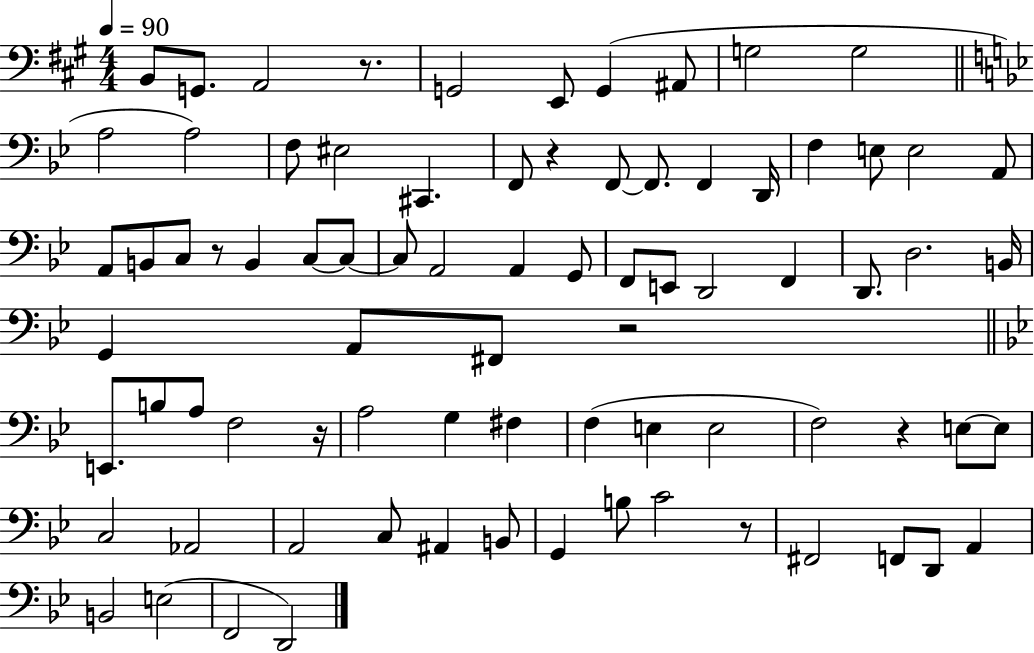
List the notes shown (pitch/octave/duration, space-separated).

B2/e G2/e. A2/h R/e. G2/h E2/e G2/q A#2/e G3/h G3/h A3/h A3/h F3/e E#3/h C#2/q. F2/e R/q F2/e F2/e. F2/q D2/s F3/q E3/e E3/h A2/e A2/e B2/e C3/e R/e B2/q C3/e C3/e C3/e A2/h A2/q G2/e F2/e E2/e D2/h F2/q D2/e. D3/h. B2/s G2/q A2/e F#2/e R/h E2/e. B3/e A3/e F3/h R/s A3/h G3/q F#3/q F3/q E3/q E3/h F3/h R/q E3/e E3/e C3/h Ab2/h A2/h C3/e A#2/q B2/e G2/q B3/e C4/h R/e F#2/h F2/e D2/e A2/q B2/h E3/h F2/h D2/h